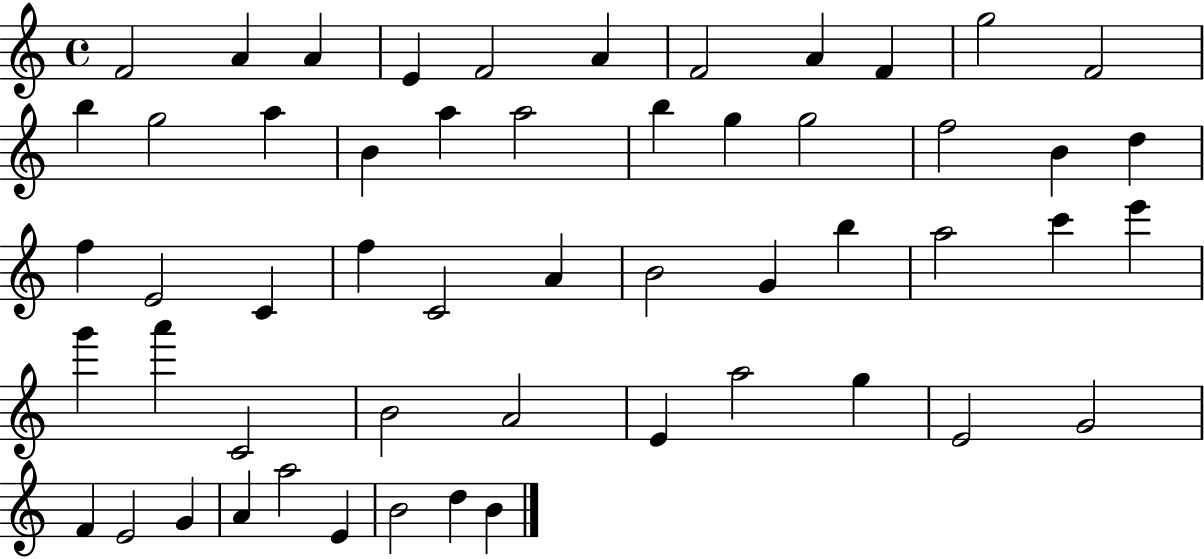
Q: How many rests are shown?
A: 0